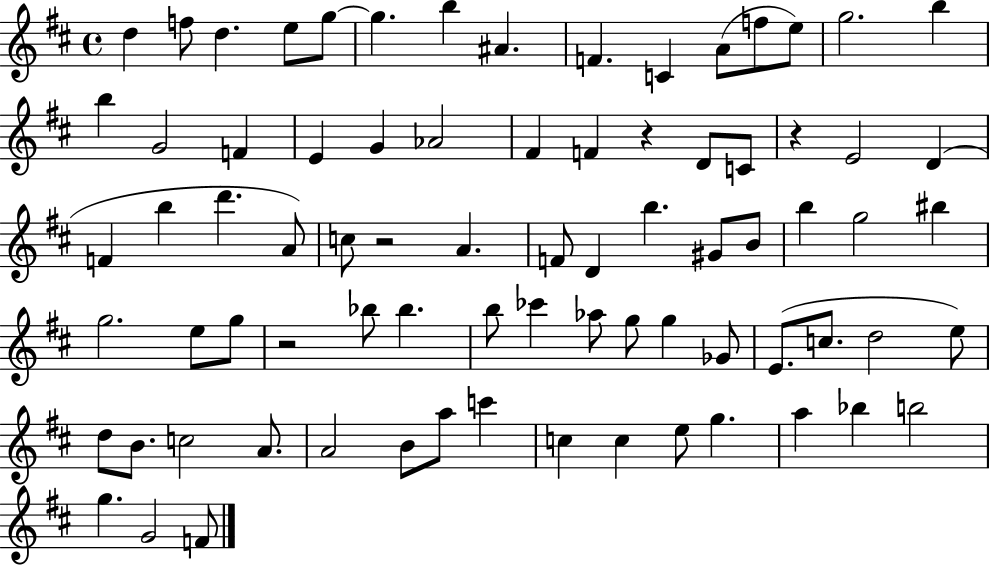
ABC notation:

X:1
T:
M:C
L:1/8
K:D
d2 =f d3 e g- | g3 b2 ^A3 | =F3 =C2 (A =f e) | g6 b2 |
b2 G4 =F2 | E2 G2 _A4 | F2 =F2 z2 D =C | z2 E4 (D2 |
=F2 b2 d'3 A) | =c z4 A3 | =F D2 b3 ^G B | b2 g4 ^b2 |
g6 e g | z4 _b _b3 | b _c'2 _a g g2 _G | (E3/2 =c3/2 d4 e) |
d B3/2 =c4 A3/2 | A4 B a =c'2 | =c2 =c2 e g3 | a2 _b2 =b4 |
g3 G4 =F |]